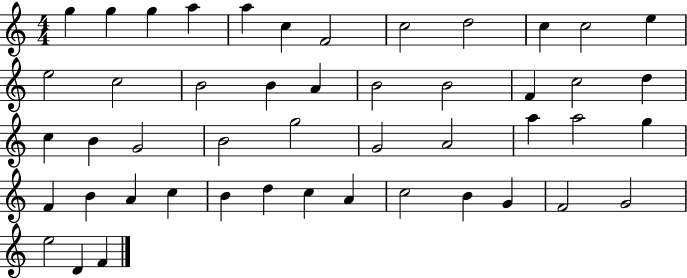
X:1
T:
M:4/4
L:1/8
K:C
g2 g2 g2 a2 | a2 c2 F4 | c4 d4 | c2 c4 e2 |
e4 c4 | B4 B2 A2 | B4 B4 | F2 c4 d2 |
c2 B2 G4 | B4 g4 | G4 A4 | a2 a4 g2 |
F2 B2 A2 c2 | B2 d2 c2 A2 | c4 B2 G2 | F4 G4 |
e4 D2 F2 |]